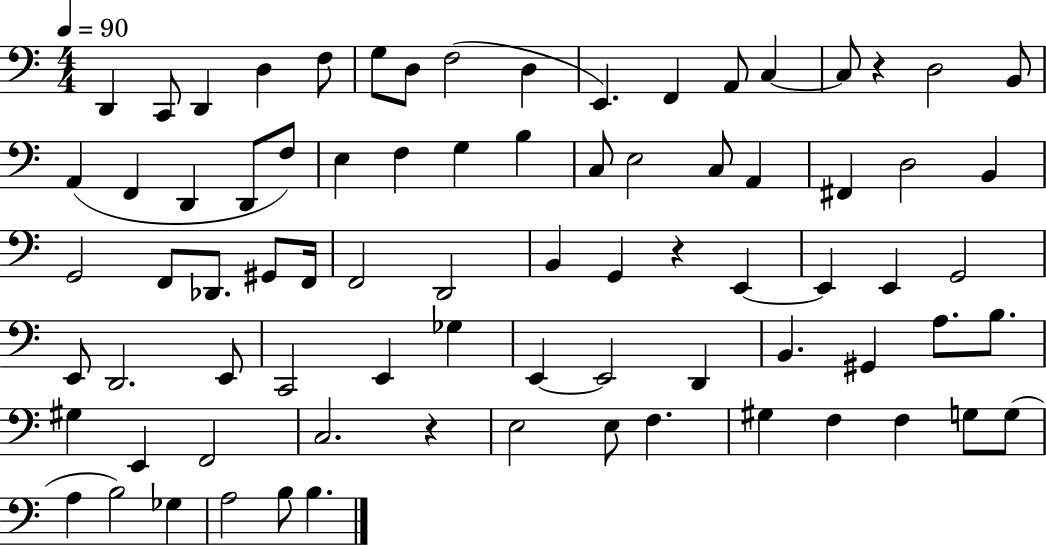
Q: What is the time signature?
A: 4/4